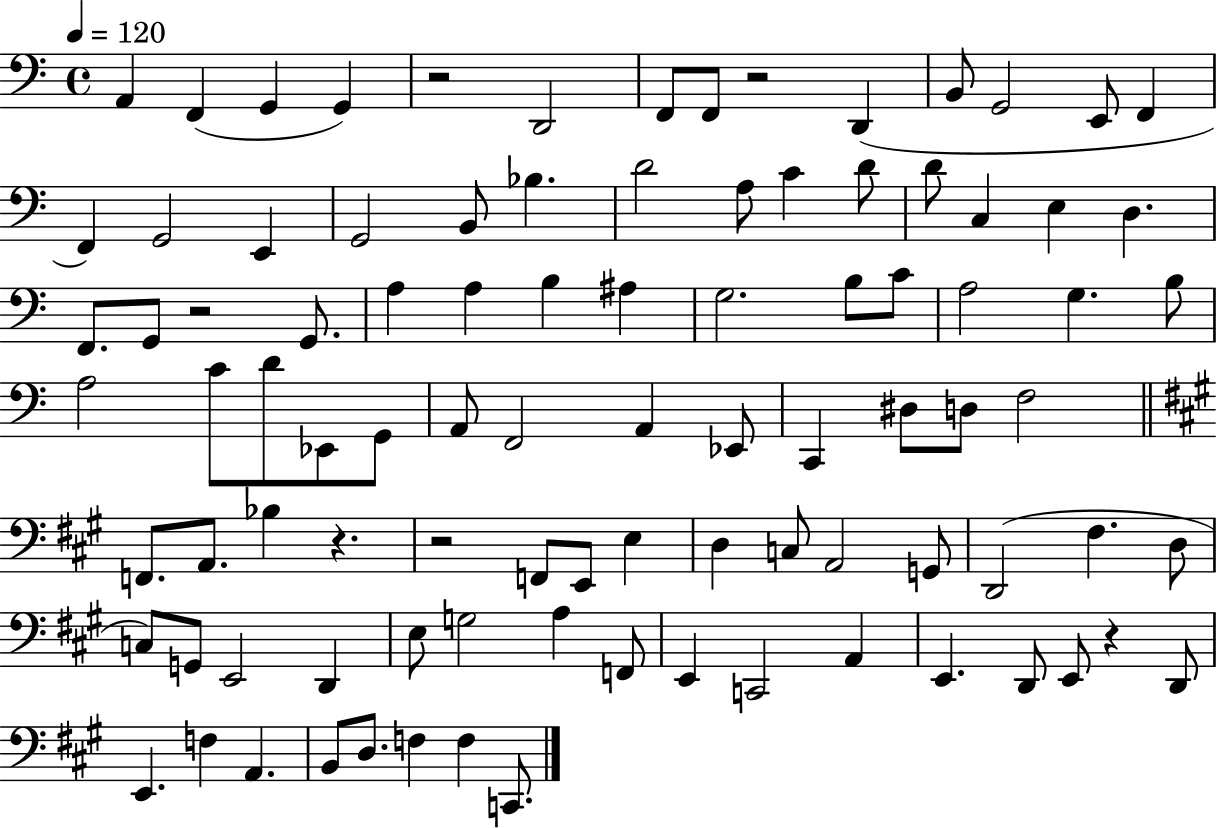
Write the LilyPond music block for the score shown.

{
  \clef bass
  \time 4/4
  \defaultTimeSignature
  \key c \major
  \tempo 4 = 120
  a,4 f,4( g,4 g,4) | r2 d,2 | f,8 f,8 r2 d,4( | b,8 g,2 e,8 f,4 | \break f,4) g,2 e,4 | g,2 b,8 bes4. | d'2 a8 c'4 d'8 | d'8 c4 e4 d4. | \break f,8. g,8 r2 g,8. | a4 a4 b4 ais4 | g2. b8 c'8 | a2 g4. b8 | \break a2 c'8 d'8 ees,8 g,8 | a,8 f,2 a,4 ees,8 | c,4 dis8 d8 f2 | \bar "||" \break \key a \major f,8. a,8. bes4 r4. | r2 f,8 e,8 e4 | d4 c8 a,2 g,8 | d,2( fis4. d8 | \break c8) g,8 e,2 d,4 | e8 g2 a4 f,8 | e,4 c,2 a,4 | e,4. d,8 e,8 r4 d,8 | \break e,4. f4 a,4. | b,8 d8. f4 f4 c,8. | \bar "|."
}